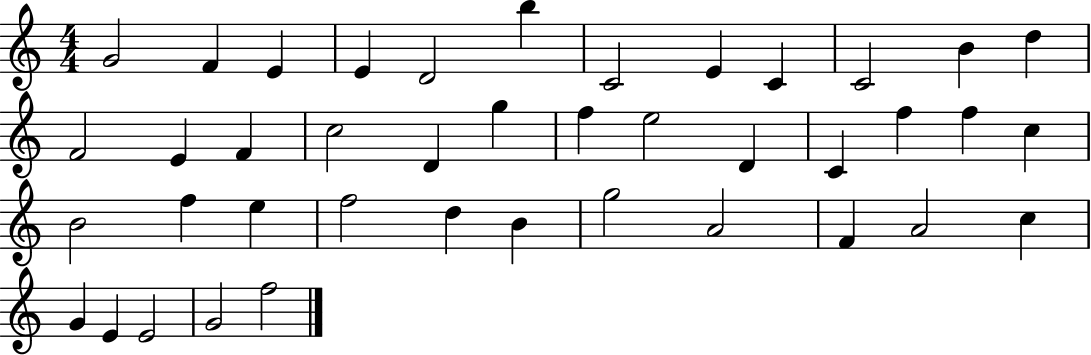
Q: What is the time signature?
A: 4/4